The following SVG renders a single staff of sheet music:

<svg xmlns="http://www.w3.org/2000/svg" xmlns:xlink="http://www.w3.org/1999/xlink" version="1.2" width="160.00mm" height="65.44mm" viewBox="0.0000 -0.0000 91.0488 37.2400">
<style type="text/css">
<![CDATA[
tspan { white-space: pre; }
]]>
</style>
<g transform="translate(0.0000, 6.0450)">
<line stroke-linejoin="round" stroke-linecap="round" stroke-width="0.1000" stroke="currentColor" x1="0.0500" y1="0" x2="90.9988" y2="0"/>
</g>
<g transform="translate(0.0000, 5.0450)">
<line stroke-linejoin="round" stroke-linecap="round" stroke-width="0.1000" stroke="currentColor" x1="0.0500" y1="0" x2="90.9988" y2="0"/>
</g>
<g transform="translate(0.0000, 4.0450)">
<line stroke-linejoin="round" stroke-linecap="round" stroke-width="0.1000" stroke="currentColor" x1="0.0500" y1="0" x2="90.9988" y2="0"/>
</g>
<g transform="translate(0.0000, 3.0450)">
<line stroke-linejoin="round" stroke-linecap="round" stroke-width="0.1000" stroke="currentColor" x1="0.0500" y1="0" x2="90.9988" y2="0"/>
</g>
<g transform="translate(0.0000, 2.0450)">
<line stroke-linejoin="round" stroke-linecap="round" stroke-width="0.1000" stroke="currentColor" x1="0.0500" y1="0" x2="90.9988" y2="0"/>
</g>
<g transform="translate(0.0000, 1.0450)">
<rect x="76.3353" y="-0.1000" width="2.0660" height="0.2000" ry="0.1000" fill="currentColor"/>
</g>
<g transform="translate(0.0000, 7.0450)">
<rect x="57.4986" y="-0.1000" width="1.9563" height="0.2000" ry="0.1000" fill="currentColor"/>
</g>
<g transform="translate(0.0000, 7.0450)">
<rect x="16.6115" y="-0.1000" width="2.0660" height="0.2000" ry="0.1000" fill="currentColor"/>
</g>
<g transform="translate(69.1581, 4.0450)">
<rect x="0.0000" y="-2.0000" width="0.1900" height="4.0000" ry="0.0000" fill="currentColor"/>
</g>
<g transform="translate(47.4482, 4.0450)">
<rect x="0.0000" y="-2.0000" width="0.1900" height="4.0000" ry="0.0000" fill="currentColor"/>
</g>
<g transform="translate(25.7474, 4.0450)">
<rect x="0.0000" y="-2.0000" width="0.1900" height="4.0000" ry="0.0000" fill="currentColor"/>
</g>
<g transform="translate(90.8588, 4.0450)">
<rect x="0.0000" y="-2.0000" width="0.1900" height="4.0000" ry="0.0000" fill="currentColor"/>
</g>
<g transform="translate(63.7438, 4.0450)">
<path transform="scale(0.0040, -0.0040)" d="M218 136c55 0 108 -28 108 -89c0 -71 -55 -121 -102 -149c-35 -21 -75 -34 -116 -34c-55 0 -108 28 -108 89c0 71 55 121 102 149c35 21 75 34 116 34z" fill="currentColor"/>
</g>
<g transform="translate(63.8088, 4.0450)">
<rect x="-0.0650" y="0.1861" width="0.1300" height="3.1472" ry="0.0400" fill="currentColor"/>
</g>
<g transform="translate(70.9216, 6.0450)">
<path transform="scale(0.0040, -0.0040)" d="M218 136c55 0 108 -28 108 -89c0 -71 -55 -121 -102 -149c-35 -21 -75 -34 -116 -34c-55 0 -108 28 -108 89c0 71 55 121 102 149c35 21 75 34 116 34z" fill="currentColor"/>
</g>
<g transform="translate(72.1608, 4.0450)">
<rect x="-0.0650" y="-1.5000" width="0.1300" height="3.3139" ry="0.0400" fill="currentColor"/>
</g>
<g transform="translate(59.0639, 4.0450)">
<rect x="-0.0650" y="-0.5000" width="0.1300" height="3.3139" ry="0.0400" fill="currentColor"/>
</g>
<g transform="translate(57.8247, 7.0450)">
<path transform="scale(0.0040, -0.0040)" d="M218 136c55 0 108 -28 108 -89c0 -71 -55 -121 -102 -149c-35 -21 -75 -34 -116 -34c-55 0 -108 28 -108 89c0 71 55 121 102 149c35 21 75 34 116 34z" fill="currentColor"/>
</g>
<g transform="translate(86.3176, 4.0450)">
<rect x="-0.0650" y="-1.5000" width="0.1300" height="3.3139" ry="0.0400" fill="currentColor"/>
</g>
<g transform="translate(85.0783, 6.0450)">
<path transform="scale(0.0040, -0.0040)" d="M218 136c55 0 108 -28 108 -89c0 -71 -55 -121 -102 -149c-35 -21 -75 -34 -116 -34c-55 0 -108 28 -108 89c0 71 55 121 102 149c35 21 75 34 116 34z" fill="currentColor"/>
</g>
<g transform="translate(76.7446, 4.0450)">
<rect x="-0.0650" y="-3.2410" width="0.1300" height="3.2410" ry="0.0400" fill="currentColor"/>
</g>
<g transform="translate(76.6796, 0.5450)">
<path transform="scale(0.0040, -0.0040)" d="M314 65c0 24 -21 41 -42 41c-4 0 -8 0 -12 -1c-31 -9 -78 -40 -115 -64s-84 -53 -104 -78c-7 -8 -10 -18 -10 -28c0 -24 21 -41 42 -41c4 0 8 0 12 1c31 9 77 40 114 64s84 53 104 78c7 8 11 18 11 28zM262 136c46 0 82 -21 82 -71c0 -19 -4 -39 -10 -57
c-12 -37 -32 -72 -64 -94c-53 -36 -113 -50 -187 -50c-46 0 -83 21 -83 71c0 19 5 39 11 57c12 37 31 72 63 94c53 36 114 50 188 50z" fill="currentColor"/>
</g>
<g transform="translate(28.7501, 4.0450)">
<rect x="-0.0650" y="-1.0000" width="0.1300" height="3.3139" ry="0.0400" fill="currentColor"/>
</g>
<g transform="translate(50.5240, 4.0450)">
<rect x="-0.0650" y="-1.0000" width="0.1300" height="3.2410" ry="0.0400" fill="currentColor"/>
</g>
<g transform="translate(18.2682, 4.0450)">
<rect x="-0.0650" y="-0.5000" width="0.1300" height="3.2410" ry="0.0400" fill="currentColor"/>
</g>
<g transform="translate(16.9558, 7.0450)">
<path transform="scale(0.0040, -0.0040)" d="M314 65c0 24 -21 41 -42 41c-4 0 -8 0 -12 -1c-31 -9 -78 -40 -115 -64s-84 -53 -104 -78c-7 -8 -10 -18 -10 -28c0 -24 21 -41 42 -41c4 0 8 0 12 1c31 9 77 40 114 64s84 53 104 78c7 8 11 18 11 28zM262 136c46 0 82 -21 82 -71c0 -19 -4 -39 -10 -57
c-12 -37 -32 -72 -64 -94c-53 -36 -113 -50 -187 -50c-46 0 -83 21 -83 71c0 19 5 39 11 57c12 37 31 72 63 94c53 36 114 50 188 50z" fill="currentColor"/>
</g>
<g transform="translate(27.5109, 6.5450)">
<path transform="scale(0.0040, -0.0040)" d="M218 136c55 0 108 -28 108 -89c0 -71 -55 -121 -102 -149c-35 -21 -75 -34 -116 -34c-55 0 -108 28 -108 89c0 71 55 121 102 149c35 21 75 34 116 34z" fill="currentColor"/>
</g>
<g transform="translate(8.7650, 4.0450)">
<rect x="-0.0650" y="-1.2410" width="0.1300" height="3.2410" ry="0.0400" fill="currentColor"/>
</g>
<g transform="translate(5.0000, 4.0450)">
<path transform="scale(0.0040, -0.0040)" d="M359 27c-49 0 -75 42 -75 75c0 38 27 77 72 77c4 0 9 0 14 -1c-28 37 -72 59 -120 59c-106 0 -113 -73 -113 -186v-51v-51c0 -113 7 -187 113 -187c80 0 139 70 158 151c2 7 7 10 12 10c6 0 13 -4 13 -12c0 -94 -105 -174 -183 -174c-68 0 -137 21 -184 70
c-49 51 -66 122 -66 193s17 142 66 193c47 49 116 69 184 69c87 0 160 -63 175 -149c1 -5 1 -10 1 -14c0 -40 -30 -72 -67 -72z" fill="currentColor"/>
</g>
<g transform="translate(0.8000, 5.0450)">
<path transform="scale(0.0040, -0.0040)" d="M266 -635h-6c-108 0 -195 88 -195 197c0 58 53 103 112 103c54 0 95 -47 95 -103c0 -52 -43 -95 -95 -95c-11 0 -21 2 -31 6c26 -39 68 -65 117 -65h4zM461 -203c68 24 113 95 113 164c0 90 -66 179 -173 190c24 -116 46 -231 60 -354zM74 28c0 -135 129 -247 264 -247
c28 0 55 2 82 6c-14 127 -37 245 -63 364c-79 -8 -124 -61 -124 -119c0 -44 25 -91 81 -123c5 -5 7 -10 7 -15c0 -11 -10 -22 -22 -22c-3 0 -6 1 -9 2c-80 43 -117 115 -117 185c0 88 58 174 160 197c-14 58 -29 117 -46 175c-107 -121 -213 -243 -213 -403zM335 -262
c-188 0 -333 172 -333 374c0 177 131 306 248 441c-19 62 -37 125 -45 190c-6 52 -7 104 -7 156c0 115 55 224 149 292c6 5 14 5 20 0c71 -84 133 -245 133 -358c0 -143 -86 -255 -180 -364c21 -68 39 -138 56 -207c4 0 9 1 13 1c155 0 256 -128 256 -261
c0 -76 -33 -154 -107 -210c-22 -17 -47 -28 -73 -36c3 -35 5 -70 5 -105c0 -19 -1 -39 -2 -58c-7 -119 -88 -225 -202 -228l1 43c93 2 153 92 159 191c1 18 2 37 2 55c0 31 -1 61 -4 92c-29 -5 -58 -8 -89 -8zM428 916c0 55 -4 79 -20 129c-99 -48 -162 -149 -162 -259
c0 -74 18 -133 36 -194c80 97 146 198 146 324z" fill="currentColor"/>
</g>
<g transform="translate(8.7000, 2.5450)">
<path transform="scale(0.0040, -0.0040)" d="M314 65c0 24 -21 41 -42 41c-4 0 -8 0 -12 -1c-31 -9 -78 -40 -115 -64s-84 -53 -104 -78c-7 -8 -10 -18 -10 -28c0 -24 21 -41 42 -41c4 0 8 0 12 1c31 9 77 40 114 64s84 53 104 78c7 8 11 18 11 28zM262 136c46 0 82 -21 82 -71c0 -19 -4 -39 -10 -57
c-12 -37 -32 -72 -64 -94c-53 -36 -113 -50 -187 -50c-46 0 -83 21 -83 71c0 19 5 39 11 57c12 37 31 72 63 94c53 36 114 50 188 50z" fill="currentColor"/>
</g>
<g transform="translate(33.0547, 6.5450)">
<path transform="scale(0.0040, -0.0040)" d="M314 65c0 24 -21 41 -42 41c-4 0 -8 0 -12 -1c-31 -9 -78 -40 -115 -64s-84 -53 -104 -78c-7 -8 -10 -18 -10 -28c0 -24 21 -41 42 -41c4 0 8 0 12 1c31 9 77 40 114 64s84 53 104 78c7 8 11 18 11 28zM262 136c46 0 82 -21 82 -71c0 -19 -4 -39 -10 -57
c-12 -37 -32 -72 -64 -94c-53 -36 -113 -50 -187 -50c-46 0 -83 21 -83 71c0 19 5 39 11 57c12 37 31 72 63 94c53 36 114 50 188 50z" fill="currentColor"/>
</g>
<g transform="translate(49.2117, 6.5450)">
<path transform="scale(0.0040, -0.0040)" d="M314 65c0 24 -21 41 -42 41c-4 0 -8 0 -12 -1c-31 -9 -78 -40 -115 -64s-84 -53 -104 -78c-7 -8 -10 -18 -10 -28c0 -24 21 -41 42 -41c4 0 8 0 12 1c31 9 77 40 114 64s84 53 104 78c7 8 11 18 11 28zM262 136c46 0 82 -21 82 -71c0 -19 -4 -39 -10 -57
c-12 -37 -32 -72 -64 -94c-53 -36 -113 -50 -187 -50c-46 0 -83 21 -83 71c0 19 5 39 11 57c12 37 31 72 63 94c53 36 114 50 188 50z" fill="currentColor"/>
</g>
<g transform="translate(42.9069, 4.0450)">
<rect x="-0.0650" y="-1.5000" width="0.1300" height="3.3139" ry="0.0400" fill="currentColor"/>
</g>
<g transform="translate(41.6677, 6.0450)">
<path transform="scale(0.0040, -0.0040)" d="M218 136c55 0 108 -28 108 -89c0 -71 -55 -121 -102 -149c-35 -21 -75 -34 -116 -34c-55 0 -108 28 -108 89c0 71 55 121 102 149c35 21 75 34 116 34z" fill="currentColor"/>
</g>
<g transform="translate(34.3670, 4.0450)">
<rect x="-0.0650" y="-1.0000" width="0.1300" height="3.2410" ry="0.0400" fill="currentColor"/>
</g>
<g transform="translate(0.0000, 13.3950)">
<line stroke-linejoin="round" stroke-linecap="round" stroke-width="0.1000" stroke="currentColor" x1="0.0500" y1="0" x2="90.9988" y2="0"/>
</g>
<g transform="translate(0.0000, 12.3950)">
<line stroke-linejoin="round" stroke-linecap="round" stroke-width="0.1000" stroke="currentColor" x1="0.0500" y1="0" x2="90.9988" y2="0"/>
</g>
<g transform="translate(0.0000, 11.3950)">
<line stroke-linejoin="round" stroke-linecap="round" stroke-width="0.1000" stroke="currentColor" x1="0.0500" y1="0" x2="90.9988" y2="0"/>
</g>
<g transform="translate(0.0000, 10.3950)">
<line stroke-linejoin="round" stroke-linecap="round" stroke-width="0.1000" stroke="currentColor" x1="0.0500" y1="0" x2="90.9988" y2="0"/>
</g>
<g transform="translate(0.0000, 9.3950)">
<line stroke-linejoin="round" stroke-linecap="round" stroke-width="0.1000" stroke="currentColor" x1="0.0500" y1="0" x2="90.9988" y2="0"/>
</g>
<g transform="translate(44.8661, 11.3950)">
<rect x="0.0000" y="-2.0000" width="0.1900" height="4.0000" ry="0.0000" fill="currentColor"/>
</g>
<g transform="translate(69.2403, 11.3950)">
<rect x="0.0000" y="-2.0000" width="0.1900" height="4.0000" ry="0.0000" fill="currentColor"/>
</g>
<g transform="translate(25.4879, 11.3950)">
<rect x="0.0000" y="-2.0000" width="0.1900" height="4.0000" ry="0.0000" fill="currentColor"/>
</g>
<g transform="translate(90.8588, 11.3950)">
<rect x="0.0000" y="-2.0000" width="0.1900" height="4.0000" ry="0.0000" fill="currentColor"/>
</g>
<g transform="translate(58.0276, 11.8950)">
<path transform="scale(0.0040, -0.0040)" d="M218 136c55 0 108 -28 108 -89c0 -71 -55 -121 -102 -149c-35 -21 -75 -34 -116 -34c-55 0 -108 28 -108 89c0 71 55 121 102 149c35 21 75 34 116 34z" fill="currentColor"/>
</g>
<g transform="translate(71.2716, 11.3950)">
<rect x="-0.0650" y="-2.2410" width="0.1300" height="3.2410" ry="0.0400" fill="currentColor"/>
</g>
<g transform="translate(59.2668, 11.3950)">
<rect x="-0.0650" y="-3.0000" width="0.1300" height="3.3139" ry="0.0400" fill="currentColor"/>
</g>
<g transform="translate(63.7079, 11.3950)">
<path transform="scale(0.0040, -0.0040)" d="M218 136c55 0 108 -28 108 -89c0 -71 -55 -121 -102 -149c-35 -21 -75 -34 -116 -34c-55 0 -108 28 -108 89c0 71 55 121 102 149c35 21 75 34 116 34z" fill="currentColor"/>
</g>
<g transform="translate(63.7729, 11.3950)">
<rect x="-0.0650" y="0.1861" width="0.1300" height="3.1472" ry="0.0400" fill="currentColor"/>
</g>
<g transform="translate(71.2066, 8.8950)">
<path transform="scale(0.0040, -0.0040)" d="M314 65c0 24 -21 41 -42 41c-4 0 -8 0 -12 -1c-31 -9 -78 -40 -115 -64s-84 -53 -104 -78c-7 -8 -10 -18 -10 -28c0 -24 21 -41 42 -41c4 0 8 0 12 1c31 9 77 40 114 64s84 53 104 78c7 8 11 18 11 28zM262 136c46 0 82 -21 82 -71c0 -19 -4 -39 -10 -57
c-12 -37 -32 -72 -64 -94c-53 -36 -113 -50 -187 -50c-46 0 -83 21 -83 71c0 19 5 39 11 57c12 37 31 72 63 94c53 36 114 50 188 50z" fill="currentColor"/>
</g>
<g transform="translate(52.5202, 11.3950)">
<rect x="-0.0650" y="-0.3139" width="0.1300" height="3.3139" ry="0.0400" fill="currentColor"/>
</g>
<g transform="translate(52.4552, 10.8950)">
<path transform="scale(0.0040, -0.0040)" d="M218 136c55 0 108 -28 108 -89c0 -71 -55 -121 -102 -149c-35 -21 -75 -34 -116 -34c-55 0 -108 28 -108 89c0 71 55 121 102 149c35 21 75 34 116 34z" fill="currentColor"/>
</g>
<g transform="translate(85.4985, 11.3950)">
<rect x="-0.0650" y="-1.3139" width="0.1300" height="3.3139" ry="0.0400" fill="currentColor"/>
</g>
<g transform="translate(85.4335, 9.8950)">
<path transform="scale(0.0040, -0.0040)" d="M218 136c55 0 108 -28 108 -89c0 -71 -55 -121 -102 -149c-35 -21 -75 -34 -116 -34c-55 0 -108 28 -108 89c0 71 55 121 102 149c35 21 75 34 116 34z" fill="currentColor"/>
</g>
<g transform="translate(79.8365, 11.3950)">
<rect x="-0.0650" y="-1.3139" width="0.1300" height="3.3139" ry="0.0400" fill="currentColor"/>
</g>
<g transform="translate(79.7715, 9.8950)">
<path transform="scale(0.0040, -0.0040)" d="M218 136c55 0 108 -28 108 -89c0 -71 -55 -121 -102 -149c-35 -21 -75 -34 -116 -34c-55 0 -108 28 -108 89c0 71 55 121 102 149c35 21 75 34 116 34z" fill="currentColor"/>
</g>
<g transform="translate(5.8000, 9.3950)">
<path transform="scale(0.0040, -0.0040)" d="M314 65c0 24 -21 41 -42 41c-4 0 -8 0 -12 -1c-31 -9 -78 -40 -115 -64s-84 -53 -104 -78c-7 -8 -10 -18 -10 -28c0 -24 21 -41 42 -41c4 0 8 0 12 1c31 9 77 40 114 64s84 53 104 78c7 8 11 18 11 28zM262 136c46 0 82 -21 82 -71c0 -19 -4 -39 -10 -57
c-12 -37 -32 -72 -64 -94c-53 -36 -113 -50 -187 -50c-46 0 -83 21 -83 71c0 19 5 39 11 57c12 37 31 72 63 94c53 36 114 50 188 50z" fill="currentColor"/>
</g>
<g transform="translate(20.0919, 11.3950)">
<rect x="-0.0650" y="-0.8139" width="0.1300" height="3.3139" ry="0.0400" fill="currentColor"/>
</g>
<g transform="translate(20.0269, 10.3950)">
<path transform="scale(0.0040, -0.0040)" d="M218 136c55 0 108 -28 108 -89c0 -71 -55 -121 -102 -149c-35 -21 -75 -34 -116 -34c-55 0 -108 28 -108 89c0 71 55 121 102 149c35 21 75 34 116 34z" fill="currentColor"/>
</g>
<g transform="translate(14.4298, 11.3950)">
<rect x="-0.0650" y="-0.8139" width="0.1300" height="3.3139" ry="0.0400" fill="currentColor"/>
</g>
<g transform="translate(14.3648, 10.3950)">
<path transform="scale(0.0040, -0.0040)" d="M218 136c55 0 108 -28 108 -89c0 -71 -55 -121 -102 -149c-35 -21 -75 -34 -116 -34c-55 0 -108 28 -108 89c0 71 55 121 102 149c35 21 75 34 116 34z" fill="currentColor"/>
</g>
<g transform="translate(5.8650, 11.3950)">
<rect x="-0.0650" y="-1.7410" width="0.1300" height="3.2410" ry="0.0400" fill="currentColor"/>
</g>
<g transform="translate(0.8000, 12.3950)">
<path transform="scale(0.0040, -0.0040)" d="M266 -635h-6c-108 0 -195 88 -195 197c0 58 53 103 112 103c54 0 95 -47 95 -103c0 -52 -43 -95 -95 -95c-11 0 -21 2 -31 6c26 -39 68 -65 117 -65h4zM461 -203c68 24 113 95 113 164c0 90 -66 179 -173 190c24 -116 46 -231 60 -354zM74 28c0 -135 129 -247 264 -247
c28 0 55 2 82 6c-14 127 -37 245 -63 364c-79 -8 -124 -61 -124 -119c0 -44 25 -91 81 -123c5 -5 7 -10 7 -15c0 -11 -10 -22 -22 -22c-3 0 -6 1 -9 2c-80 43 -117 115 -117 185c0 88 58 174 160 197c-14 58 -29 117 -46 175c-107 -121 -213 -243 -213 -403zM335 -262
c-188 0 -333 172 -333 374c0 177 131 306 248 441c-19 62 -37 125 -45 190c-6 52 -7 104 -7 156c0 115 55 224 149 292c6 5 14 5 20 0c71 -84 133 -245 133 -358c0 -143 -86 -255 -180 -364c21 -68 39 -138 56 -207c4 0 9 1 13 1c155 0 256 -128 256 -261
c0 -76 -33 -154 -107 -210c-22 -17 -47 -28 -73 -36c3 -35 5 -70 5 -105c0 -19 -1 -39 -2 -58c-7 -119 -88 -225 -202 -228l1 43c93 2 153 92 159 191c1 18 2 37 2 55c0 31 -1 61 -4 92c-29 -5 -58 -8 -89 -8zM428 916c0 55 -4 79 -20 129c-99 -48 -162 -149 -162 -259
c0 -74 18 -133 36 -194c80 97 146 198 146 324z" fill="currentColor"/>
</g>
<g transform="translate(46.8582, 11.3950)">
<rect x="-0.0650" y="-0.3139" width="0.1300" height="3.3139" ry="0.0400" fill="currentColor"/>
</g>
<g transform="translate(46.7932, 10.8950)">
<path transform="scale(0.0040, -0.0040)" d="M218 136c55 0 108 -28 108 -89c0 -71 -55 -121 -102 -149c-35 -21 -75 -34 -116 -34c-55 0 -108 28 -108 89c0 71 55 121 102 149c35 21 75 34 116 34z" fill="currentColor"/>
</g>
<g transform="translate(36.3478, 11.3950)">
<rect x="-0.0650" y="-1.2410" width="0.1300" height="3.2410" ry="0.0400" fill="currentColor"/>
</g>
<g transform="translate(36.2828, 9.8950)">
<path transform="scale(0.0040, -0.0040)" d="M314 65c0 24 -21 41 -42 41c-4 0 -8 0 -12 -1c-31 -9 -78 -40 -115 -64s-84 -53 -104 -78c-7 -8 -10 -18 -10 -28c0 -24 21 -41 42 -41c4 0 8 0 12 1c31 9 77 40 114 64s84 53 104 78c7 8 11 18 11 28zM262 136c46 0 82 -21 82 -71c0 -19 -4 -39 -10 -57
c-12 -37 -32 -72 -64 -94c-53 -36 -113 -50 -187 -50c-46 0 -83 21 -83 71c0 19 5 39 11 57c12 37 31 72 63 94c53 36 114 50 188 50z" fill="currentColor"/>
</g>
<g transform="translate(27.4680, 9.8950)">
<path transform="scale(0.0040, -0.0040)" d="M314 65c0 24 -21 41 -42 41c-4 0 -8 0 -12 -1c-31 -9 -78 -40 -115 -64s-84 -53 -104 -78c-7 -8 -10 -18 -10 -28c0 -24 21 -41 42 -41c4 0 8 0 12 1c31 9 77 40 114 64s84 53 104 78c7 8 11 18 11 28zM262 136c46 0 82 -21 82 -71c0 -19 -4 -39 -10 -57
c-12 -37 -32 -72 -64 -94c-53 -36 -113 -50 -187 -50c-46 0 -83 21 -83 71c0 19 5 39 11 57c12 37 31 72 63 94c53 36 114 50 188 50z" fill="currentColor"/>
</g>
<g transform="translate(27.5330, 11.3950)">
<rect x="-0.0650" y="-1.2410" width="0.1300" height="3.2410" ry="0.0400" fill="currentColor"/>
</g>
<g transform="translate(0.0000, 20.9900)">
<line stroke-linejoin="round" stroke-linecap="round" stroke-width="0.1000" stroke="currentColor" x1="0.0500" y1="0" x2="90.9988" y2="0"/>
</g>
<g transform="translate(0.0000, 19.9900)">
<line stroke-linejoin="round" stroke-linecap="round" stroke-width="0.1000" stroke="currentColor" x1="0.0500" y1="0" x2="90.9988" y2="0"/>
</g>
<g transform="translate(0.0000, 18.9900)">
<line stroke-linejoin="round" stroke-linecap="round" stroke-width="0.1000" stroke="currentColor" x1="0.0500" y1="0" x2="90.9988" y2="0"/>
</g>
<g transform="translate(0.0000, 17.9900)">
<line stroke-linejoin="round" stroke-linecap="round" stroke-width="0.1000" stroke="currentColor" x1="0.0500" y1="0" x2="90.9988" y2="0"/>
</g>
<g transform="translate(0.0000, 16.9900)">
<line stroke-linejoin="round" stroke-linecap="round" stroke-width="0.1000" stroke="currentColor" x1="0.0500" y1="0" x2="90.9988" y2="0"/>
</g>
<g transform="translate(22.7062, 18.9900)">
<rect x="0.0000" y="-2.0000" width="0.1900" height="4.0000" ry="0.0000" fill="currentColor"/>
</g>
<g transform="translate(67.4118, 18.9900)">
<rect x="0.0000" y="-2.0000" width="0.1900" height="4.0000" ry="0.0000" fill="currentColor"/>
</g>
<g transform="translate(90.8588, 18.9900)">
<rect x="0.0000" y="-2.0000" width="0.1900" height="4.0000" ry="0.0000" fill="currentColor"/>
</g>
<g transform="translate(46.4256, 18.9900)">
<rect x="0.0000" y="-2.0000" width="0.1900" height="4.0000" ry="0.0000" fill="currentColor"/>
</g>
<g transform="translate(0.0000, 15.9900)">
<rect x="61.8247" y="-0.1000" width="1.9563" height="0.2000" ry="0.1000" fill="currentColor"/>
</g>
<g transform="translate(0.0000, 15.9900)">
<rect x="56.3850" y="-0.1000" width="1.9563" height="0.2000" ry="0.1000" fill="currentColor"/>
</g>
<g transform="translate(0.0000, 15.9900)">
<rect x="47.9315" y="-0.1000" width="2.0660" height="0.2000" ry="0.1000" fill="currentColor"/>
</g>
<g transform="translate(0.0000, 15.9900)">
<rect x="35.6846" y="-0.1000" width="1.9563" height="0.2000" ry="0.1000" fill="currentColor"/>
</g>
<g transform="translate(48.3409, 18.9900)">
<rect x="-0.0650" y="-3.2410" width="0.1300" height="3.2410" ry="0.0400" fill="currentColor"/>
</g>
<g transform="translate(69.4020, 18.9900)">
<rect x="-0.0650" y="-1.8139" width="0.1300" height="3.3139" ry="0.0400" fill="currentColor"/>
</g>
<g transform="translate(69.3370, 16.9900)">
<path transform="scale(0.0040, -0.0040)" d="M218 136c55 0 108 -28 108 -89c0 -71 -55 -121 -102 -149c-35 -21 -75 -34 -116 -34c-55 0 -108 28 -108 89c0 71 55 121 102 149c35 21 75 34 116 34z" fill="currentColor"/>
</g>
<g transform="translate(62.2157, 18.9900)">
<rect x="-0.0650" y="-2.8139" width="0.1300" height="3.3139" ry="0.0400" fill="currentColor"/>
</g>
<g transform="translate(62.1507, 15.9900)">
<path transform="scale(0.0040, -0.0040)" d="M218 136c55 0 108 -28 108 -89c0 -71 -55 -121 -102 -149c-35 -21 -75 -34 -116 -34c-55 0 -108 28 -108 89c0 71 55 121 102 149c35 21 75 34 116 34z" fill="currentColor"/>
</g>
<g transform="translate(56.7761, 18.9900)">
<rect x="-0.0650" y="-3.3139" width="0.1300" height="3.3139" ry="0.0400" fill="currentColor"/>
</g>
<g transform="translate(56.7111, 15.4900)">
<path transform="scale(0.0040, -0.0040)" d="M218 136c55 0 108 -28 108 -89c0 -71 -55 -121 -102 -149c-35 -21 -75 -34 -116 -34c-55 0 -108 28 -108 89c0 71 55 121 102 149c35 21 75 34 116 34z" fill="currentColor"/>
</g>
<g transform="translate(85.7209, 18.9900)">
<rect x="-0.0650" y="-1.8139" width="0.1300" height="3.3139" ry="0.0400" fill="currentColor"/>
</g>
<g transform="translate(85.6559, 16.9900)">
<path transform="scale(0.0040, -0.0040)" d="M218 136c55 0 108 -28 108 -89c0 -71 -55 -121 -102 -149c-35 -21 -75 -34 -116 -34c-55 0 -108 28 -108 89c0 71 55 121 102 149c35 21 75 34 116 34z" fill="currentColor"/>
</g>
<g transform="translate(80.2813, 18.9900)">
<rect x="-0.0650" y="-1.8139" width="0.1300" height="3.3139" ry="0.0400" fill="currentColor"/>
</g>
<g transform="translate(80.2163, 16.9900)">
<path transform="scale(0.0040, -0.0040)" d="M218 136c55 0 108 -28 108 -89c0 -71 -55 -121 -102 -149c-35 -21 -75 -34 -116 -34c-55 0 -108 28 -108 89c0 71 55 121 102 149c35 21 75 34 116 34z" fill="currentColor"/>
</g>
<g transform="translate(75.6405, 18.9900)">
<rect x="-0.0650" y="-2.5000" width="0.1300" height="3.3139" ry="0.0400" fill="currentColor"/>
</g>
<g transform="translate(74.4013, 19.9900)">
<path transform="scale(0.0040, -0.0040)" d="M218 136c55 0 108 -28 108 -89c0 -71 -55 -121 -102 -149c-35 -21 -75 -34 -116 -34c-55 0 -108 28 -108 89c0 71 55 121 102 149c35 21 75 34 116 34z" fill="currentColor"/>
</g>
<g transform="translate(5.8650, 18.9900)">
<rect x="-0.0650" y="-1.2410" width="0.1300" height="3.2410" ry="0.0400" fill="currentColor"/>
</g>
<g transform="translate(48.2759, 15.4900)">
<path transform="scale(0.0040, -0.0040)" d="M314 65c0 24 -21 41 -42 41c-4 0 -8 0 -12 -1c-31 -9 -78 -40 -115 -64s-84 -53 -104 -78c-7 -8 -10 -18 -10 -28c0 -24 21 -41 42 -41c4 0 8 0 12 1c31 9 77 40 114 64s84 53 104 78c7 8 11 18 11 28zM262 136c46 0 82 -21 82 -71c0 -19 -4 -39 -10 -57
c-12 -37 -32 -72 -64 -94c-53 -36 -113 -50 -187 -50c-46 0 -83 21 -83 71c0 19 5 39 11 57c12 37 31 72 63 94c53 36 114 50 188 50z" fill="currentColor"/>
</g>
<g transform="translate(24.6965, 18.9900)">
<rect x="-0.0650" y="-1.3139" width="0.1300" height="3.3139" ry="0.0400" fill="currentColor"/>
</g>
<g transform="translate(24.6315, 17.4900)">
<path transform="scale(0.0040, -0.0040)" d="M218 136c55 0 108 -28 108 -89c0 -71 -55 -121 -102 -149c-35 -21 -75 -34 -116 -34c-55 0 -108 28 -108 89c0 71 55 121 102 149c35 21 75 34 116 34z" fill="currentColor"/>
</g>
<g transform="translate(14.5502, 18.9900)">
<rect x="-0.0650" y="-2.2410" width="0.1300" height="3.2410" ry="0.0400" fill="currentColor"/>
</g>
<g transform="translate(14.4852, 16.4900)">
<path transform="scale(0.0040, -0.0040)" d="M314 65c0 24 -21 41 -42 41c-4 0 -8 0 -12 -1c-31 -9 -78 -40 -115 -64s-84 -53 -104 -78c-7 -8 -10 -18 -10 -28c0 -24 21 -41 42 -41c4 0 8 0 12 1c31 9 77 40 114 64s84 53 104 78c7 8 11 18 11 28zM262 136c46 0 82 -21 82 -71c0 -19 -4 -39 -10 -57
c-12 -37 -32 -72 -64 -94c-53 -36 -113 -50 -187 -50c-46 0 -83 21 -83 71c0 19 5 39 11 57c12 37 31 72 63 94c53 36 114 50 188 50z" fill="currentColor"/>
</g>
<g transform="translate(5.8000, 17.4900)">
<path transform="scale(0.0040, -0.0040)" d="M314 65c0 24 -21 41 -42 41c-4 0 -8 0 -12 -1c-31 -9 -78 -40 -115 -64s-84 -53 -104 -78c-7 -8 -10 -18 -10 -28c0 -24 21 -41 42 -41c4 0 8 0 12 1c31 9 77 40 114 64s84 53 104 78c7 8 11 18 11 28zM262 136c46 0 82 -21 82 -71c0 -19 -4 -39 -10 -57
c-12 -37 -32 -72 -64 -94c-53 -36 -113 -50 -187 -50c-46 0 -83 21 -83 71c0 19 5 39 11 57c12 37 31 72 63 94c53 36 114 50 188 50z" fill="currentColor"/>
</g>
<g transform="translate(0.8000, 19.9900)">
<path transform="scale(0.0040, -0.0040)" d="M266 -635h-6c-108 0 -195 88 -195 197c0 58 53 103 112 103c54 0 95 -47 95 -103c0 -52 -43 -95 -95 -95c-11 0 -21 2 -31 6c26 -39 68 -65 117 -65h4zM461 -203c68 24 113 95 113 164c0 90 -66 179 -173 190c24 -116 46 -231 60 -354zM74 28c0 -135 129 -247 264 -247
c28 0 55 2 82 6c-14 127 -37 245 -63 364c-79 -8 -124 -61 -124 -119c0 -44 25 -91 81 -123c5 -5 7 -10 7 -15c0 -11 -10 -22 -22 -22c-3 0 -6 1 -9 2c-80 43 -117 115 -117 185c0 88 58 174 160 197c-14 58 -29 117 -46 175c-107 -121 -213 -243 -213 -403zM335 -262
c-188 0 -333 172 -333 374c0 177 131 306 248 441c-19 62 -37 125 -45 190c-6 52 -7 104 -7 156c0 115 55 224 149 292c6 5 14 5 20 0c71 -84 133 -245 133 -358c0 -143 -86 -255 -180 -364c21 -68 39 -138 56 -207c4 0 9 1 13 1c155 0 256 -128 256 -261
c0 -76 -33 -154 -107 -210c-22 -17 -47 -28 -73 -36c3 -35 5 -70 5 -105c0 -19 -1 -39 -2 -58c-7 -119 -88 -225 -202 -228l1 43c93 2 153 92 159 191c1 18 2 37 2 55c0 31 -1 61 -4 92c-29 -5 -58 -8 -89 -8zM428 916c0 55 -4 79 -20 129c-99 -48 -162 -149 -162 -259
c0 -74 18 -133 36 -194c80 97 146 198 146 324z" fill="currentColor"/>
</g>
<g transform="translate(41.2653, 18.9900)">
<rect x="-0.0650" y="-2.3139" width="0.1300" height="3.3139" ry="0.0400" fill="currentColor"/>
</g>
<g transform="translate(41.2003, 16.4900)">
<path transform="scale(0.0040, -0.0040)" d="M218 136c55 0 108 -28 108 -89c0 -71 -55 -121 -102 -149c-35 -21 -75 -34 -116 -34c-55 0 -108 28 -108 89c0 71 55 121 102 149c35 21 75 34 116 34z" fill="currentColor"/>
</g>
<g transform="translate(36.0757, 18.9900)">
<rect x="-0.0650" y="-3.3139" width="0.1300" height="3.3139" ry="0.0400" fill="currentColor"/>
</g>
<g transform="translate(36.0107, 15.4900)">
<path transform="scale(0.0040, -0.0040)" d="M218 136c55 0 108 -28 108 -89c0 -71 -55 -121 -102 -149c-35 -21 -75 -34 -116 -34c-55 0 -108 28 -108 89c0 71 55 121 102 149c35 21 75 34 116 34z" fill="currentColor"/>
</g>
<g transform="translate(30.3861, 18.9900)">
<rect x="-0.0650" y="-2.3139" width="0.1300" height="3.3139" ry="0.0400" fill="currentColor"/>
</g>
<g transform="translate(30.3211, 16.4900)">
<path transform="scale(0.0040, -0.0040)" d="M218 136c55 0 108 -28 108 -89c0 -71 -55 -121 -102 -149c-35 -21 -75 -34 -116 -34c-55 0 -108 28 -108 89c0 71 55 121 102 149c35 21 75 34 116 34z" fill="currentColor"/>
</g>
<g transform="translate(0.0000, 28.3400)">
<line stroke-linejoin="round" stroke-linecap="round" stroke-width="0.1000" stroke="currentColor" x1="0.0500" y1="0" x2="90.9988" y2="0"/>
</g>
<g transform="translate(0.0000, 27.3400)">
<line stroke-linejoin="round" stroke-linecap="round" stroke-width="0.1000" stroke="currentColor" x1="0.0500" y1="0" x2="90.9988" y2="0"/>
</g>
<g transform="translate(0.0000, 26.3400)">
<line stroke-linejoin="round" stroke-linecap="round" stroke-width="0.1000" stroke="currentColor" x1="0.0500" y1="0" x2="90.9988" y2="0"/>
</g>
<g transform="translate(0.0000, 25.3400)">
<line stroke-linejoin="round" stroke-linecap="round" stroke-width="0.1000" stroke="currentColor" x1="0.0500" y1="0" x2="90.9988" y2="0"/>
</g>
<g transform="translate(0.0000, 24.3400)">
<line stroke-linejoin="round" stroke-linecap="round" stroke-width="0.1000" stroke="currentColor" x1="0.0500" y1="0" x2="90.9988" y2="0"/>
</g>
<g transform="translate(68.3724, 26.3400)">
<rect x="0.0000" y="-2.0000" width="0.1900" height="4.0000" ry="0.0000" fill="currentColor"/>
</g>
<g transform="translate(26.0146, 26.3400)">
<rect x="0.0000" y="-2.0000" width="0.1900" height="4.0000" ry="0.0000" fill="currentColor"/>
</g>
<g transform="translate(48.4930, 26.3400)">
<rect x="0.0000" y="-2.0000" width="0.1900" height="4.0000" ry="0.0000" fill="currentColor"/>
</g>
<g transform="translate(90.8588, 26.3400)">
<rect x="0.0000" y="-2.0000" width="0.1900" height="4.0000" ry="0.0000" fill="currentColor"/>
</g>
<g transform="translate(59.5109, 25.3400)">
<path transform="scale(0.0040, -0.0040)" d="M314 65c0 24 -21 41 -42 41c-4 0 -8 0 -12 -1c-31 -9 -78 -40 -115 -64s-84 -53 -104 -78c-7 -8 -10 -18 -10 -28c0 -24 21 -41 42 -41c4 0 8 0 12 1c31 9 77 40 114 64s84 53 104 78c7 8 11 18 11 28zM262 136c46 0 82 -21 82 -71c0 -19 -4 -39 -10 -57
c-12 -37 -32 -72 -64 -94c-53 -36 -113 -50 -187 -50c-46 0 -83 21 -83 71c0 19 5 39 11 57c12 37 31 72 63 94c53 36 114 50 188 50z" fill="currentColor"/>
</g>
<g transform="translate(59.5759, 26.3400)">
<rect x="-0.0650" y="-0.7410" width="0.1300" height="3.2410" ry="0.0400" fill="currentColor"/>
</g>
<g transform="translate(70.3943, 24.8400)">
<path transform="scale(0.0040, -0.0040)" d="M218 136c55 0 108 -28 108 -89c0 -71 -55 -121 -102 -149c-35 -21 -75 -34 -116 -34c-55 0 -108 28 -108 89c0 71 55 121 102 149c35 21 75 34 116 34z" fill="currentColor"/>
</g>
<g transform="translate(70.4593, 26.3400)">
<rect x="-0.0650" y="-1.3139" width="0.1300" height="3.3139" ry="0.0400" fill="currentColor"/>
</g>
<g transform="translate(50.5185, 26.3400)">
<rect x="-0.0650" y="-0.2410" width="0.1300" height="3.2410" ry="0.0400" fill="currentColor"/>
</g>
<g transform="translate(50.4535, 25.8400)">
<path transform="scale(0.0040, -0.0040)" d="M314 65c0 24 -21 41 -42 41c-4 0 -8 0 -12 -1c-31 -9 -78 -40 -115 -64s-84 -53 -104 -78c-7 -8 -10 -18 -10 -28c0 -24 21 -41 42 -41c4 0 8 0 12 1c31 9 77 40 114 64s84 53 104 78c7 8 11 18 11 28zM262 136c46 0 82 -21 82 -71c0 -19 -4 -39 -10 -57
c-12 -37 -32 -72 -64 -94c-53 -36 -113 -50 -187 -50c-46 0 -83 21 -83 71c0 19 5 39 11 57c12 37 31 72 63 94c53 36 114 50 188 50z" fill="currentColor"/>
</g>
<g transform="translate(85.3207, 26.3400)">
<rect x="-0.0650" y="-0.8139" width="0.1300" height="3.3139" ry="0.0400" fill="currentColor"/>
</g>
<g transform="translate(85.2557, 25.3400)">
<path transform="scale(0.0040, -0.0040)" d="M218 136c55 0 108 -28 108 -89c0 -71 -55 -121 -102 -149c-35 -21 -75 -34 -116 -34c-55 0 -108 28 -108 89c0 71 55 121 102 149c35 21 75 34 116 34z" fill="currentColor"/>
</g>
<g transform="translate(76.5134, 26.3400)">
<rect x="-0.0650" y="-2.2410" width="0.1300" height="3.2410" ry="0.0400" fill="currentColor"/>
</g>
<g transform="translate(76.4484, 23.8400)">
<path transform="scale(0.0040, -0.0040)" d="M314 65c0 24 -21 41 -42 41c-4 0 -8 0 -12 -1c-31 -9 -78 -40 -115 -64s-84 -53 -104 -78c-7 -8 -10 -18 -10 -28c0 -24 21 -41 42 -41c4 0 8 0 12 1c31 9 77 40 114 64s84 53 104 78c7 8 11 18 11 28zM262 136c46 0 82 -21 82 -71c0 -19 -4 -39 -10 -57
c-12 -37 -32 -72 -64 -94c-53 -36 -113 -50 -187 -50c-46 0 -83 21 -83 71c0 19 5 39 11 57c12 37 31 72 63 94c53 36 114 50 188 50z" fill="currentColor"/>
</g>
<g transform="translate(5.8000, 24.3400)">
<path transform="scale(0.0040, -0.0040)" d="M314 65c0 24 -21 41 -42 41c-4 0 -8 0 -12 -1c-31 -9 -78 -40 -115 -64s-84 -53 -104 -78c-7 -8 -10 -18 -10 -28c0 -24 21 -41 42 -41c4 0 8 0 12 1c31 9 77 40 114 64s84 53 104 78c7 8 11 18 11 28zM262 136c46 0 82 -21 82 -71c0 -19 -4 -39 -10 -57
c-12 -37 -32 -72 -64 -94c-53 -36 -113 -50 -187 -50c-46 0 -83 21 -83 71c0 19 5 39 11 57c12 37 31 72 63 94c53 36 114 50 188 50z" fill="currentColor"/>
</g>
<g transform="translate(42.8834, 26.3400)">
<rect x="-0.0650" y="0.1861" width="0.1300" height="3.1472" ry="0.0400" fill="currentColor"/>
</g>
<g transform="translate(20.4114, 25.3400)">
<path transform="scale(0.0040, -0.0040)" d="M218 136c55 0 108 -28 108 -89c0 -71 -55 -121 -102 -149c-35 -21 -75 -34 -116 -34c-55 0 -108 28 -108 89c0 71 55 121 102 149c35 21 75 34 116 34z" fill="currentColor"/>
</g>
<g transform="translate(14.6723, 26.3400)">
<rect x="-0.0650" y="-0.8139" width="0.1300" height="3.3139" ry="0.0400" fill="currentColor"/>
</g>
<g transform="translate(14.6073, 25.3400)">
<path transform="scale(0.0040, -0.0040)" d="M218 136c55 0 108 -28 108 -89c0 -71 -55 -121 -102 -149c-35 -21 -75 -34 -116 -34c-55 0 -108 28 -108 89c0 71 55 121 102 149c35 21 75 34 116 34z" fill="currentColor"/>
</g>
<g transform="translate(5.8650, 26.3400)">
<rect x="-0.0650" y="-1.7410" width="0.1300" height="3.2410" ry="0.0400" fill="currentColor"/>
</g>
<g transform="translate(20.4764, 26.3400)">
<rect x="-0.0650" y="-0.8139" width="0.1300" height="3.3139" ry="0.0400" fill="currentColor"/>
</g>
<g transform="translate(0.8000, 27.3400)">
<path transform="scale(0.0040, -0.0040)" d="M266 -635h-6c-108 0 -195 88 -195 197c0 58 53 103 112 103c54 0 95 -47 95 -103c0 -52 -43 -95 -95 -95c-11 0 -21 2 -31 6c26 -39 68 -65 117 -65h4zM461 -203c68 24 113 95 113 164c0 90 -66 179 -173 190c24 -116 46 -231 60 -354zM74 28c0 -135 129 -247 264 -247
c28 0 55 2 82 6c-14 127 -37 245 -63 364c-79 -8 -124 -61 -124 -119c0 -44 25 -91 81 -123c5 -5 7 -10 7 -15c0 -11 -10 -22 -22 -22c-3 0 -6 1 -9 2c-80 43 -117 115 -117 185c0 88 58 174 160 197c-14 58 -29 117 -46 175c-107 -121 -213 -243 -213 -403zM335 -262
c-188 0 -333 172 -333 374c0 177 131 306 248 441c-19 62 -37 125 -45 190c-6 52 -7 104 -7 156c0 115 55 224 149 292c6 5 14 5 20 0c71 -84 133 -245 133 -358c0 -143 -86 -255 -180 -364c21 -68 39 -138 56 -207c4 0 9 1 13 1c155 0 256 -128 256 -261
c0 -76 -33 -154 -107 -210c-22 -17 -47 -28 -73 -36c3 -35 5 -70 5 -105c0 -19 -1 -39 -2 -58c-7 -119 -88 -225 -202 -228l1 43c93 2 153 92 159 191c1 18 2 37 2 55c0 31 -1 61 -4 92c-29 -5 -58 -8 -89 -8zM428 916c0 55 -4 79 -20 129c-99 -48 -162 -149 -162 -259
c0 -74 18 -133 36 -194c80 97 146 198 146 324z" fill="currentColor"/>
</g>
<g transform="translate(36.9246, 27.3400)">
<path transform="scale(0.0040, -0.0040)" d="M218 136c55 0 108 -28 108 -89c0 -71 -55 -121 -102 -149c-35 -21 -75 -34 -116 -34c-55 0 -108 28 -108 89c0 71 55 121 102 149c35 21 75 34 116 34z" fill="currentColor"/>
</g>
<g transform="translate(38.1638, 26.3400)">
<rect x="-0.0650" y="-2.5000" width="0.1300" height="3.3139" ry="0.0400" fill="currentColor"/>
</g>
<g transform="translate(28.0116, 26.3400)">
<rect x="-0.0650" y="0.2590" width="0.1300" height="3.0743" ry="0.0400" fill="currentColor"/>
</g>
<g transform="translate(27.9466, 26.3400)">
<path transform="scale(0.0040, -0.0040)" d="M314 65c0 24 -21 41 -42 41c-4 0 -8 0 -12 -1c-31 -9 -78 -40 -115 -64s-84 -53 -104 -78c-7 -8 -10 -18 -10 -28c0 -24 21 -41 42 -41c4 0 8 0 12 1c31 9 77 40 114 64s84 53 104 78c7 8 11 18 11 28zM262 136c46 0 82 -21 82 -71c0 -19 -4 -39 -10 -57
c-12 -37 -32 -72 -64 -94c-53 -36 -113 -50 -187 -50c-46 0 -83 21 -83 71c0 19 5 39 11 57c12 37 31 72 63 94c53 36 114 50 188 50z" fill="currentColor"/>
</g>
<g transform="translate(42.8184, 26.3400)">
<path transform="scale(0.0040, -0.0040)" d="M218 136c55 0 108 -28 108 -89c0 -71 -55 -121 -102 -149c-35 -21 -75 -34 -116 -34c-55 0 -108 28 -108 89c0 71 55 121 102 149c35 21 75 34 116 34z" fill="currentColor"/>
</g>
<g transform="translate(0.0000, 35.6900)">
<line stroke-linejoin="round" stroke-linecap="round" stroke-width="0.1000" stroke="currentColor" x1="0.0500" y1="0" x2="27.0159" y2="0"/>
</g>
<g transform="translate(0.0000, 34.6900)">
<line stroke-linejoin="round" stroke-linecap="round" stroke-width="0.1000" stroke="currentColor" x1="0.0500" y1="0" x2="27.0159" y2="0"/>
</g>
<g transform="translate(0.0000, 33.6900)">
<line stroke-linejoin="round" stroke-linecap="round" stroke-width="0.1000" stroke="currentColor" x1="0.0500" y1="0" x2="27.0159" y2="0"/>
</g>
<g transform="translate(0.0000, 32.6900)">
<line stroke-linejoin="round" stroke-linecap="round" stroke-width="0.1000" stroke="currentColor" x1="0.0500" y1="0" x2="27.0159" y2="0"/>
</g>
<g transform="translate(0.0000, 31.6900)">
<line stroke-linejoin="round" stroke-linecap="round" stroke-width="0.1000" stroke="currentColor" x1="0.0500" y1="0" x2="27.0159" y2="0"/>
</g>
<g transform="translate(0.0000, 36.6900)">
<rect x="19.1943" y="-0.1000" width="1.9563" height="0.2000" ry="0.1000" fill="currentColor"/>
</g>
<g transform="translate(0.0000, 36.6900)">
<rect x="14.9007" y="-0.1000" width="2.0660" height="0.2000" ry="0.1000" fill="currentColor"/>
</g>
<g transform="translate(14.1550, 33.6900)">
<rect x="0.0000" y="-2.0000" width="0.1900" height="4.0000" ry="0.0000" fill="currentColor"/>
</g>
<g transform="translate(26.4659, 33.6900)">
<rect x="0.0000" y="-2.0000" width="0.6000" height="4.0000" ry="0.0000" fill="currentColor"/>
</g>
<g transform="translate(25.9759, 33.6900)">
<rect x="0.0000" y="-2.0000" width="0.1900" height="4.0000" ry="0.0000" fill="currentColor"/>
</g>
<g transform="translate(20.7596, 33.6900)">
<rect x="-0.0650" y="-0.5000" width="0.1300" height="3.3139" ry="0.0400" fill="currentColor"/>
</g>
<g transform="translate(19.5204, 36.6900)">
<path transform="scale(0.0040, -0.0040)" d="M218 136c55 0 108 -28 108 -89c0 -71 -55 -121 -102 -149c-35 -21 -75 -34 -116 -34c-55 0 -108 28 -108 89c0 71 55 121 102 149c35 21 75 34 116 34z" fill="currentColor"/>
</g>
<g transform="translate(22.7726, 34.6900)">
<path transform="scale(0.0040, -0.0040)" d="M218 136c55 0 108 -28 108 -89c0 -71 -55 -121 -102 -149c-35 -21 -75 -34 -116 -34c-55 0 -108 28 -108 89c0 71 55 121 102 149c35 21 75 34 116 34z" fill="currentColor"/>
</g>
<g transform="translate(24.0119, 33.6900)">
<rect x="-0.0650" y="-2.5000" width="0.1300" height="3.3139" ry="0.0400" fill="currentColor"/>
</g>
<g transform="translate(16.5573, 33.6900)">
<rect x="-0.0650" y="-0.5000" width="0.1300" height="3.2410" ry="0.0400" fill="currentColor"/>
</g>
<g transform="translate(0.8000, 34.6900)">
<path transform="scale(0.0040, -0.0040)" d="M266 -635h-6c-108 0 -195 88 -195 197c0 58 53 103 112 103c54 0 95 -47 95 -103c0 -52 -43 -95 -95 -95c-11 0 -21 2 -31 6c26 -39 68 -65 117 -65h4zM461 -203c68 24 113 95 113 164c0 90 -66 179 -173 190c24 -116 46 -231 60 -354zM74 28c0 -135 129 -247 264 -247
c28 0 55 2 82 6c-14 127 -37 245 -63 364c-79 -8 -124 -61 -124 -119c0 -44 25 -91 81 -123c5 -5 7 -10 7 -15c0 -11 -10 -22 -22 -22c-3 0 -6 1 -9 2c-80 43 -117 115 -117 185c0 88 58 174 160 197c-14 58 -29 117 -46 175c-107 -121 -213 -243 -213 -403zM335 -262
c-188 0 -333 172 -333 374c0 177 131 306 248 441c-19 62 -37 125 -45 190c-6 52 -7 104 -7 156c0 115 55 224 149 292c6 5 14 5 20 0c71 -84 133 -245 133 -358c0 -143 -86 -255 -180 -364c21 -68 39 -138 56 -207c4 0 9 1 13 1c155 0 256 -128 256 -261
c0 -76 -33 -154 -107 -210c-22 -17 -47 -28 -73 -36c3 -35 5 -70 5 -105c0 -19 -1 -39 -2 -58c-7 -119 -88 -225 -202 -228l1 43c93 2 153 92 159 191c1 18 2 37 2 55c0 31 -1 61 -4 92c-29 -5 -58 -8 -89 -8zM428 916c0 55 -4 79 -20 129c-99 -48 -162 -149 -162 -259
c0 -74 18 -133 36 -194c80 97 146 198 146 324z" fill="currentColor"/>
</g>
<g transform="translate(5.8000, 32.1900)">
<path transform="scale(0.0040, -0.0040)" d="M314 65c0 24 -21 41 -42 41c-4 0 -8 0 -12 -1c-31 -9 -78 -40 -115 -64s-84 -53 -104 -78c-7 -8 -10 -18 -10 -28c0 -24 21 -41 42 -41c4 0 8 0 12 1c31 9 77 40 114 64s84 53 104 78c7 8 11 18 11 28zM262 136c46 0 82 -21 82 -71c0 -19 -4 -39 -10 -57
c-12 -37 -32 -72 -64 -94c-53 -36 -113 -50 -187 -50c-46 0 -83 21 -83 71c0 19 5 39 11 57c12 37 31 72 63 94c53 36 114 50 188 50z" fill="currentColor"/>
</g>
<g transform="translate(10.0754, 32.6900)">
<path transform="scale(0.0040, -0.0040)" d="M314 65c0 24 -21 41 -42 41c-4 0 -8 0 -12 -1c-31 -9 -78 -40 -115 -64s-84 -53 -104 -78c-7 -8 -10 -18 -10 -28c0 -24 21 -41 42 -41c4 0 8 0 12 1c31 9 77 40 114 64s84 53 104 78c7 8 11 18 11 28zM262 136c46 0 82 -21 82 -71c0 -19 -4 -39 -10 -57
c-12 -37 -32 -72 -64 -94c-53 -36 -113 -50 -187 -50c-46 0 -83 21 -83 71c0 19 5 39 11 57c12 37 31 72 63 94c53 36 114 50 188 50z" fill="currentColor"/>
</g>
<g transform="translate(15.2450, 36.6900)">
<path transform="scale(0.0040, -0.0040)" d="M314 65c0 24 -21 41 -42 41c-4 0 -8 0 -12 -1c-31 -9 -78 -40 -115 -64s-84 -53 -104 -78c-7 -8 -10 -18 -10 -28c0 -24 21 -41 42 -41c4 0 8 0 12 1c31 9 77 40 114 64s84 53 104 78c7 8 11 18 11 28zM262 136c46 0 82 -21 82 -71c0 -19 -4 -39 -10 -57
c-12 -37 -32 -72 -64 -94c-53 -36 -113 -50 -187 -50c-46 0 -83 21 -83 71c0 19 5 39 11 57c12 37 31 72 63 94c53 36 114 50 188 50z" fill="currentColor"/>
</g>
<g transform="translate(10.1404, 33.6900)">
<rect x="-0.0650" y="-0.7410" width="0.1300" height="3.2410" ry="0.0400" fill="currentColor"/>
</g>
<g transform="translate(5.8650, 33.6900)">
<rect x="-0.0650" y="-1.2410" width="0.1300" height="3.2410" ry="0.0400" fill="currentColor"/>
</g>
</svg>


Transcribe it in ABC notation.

X:1
T:
M:C
L:1/8
K:C
e4 C4 | D2 D4 E2 | D4 C2 B2 | E2 b4 E2 |
f4 d2 d2 | e4 e4 | c2 c2 A2 B2 | g4 e2 e2 |
e4 g4 | e2 g2 b2 g2 | b4 b2 a2 | f2 G2 f2 f2 |
f4 d2 d2 | B4 G2 B2 | c4 d4 | e2 g4 d2 |
e4 d4 | C4 C2 G2 |]